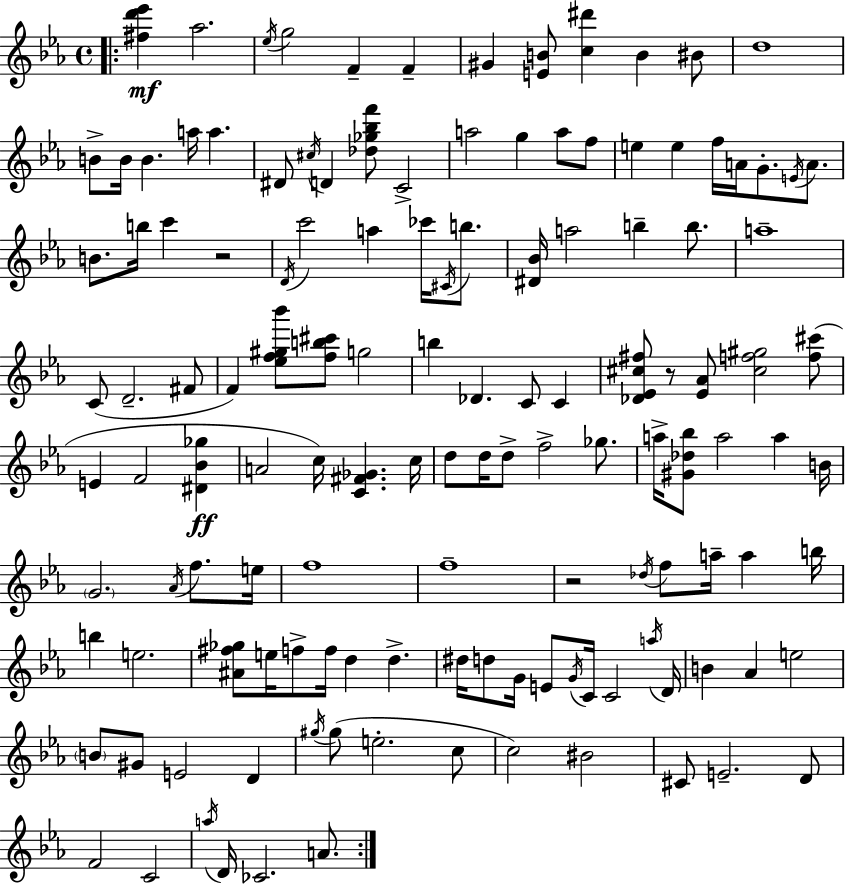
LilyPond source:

{
  \clef treble
  \time 4/4
  \defaultTimeSignature
  \key c \minor
  \repeat volta 2 { \bar ".|:" <fis'' d''' ees'''>4\mf aes''2. | \acciaccatura { ees''16 } g''2 f'4-- f'4-- | gis'4 <e' b'>8 <c'' dis'''>4 b'4 bis'8 | d''1 | \break b'8-> b'16 b'4. a''16 a''4. | dis'8 \acciaccatura { cis''16 } d'4 <des'' ges'' bes'' f'''>8 c'2-> | a''2 g''4 a''8 f''8 | e''4 e''4 f''16 a'16 g'8.-. \acciaccatura { e'16 } a'8. | \break b'8. b''16 c'''4 r2 | \acciaccatura { d'16 } c'''2 a''4 ces'''16 \acciaccatura { cis'16 } b''8. | <dis' bes'>16 a''2 b''4-- b''8. | a''1-- | \break c'8( d'2.-- fis'8 | f'4) <ees'' f'' gis'' bes'''>8 <f'' b'' cis'''>8 g''2 | b''4 des'4. c'8 c'4 | <des' ees' cis'' fis''>8 r8 <ees' aes'>8 <cis'' f'' gis''>2 <f'' cis'''>8( | \break e'4 f'2 <dis' bes' ges''>4\ff | a'2 c''16) <c' fis' ges'>4. c''16 | d''8 d''16 d''8-> f''2-> ges''8. | a''16-> <gis' des'' bes''>8 a''2 a''4 b'16 | \break \parenthesize g'2. \acciaccatura { aes'16 } f''8. e''16 | f''1 | f''1-- | r2 \acciaccatura { des''16 } f''8 a''16-- a''4 b''16 | \break b''4 e''2. | <ais' fis'' ges''>8 e''16 f''8-> f''16 d''4 d''4.-> | dis''16 d''8 g'16 e'8 \acciaccatura { g'16 } c'16 c'2 \acciaccatura { a''16 } d'16 | b'4 aes'4 e''2 | \break \parenthesize b'8 gis'8 e'2 d'4 | \acciaccatura { gis''16 }( gis''8 e''2.-. c''8 | c''2) bis'2 | cis'8 e'2.-- d'8 | \break f'2 c'2 | \acciaccatura { a''16 } d'16 ces'2. a'8. | }
}